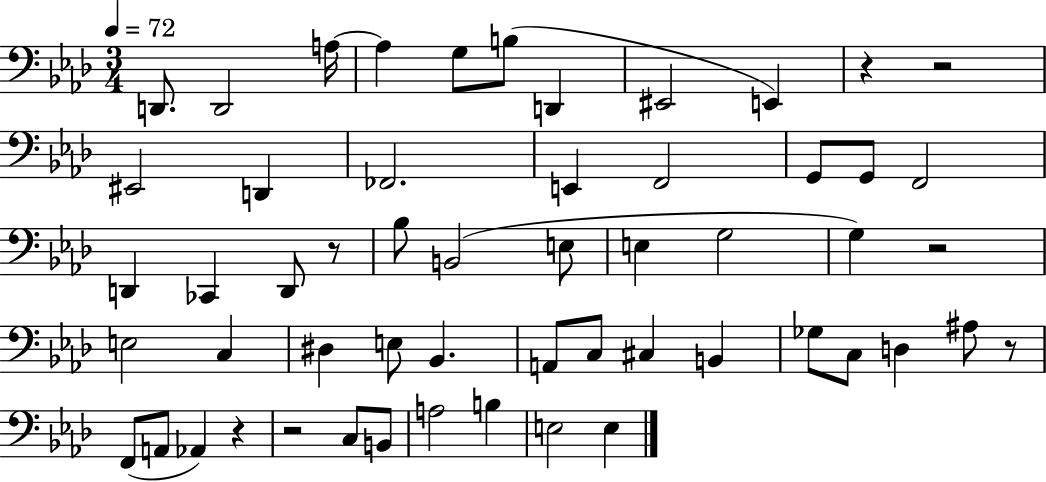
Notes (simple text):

D2/e. D2/h A3/s A3/q G3/e B3/e D2/q E#2/h E2/q R/q R/h E#2/h D2/q Fb2/h. E2/q F2/h G2/e G2/e F2/h D2/q Cb2/q D2/e R/e Bb3/e B2/h E3/e E3/q G3/h G3/q R/h E3/h C3/q D#3/q E3/e Bb2/q. A2/e C3/e C#3/q B2/q Gb3/e C3/e D3/q A#3/e R/e F2/e A2/e Ab2/q R/q R/h C3/e B2/e A3/h B3/q E3/h E3/q